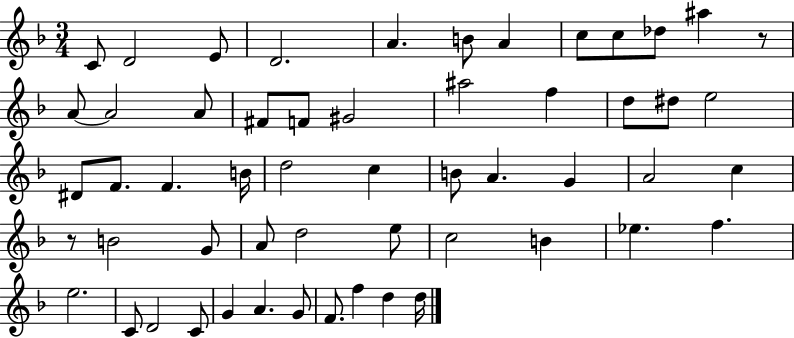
{
  \clef treble
  \numericTimeSignature
  \time 3/4
  \key f \major
  c'8 d'2 e'8 | d'2. | a'4. b'8 a'4 | c''8 c''8 des''8 ais''4 r8 | \break a'8~ a'2 a'8 | fis'8 f'8 gis'2 | ais''2 f''4 | d''8 dis''8 e''2 | \break dis'8 f'8. f'4. b'16 | d''2 c''4 | b'8 a'4. g'4 | a'2 c''4 | \break r8 b'2 g'8 | a'8 d''2 e''8 | c''2 b'4 | ees''4. f''4. | \break e''2. | c'8 d'2 c'8 | g'4 a'4. g'8 | f'8. f''4 d''4 d''16 | \break \bar "|."
}